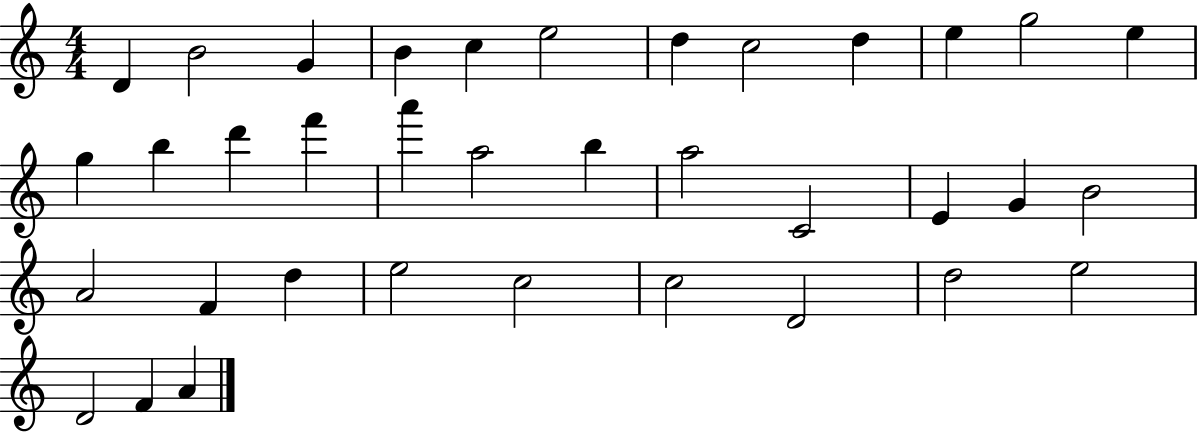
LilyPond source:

{
  \clef treble
  \numericTimeSignature
  \time 4/4
  \key c \major
  d'4 b'2 g'4 | b'4 c''4 e''2 | d''4 c''2 d''4 | e''4 g''2 e''4 | \break g''4 b''4 d'''4 f'''4 | a'''4 a''2 b''4 | a''2 c'2 | e'4 g'4 b'2 | \break a'2 f'4 d''4 | e''2 c''2 | c''2 d'2 | d''2 e''2 | \break d'2 f'4 a'4 | \bar "|."
}